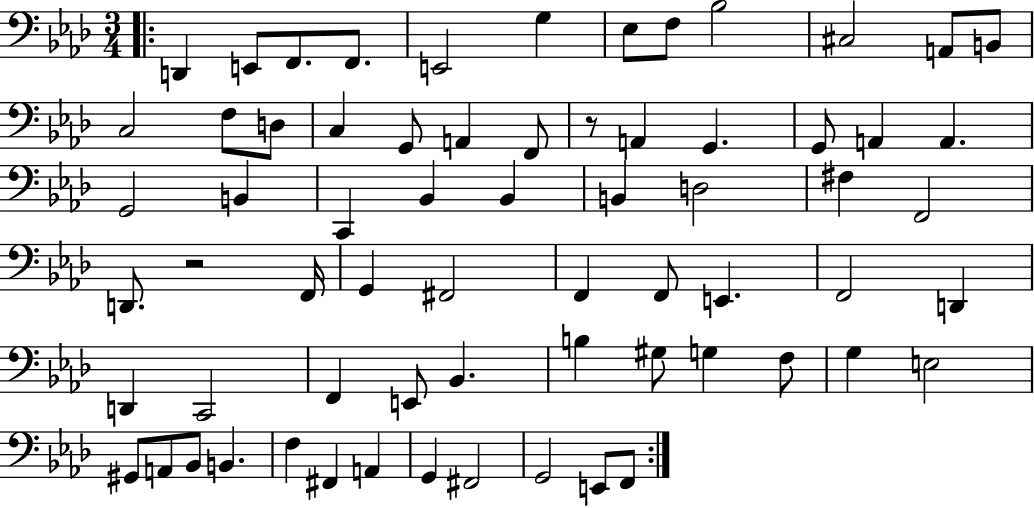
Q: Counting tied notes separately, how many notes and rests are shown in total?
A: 67